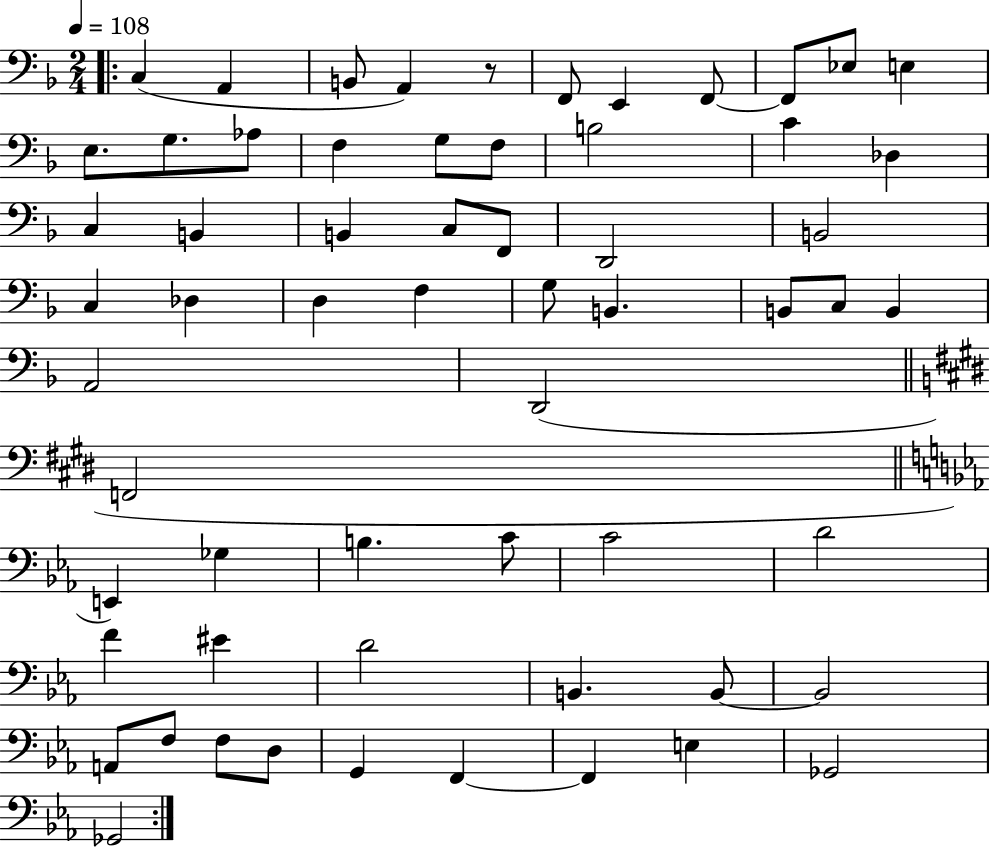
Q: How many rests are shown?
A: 1